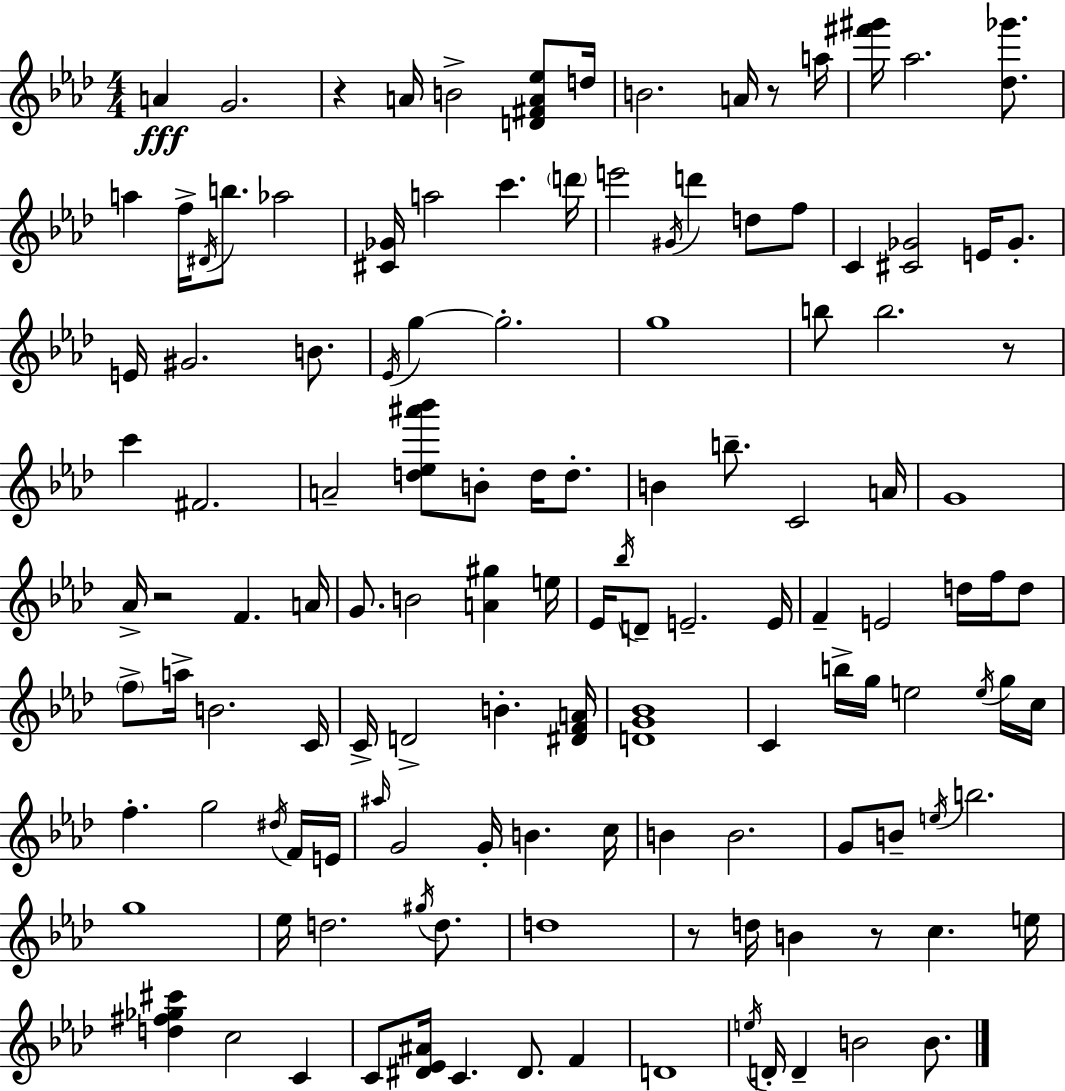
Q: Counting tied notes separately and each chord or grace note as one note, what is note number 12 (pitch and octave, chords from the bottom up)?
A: [Db5,Gb6]